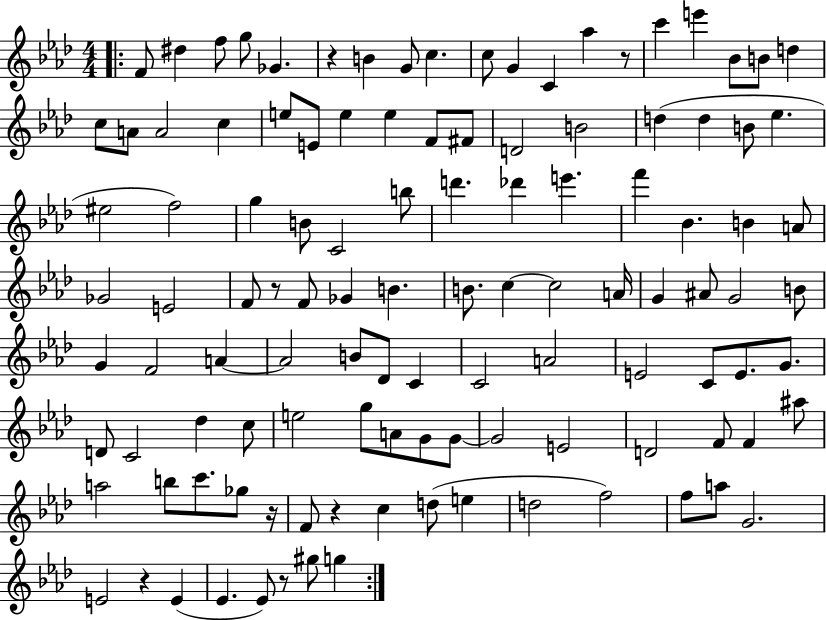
{
  \clef treble
  \numericTimeSignature
  \time 4/4
  \key aes \major
  \repeat volta 2 { \bar ".|:" f'8 dis''4 f''8 g''8 ges'4. | r4 b'4 g'8 c''4. | c''8 g'4 c'4 aes''4 r8 | c'''4 e'''4 bes'8 b'8 d''4 | \break c''8 a'8 a'2 c''4 | e''8 e'8 e''4 e''4 f'8 fis'8 | d'2 b'2 | d''4( d''4 b'8 ees''4. | \break eis''2 f''2) | g''4 b'8 c'2 b''8 | d'''4. des'''4 e'''4. | f'''4 bes'4. b'4 a'8 | \break ges'2 e'2 | f'8 r8 f'8 ges'4 b'4. | b'8. c''4~ c''2 a'16 | g'4 ais'8 g'2 b'8 | \break g'4 f'2 a'4~ | a'2 b'8 des'8 c'4 | c'2 a'2 | e'2 c'8 e'8. g'8. | \break d'8 c'2 des''4 c''8 | e''2 g''8 a'8 g'8 g'8~ | g'2 e'2 | d'2 f'8 f'4 ais''8 | \break a''2 b''8 c'''8. ges''8 r16 | f'8 r4 c''4 d''8( e''4 | d''2 f''2) | f''8 a''8 g'2. | \break e'2 r4 e'4( | ees'4. ees'8) r8 gis''8 g''4 | }
}